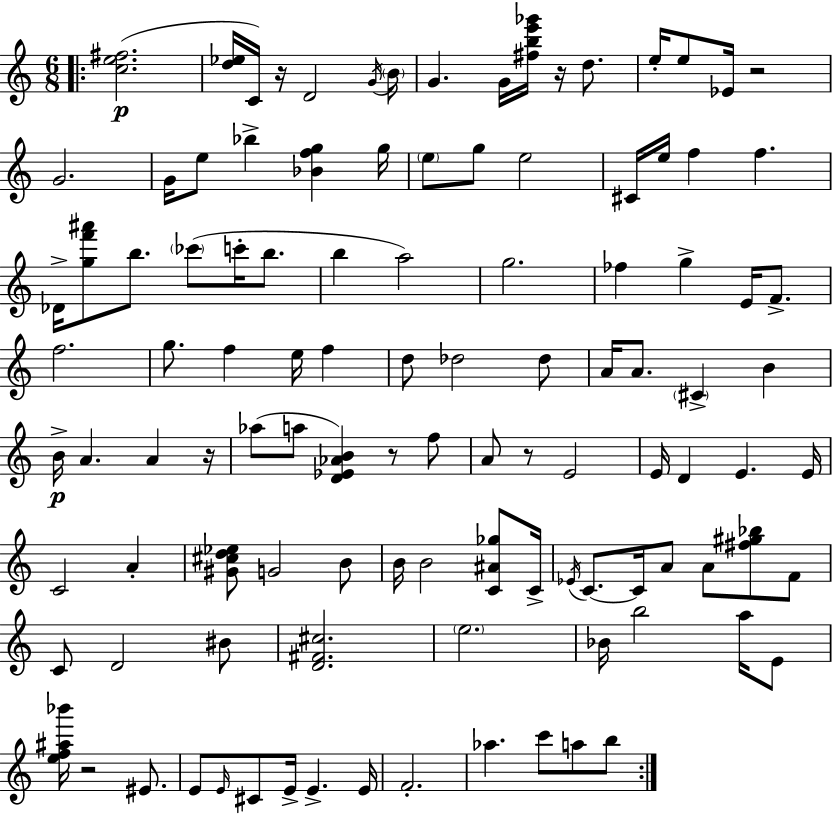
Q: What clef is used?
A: treble